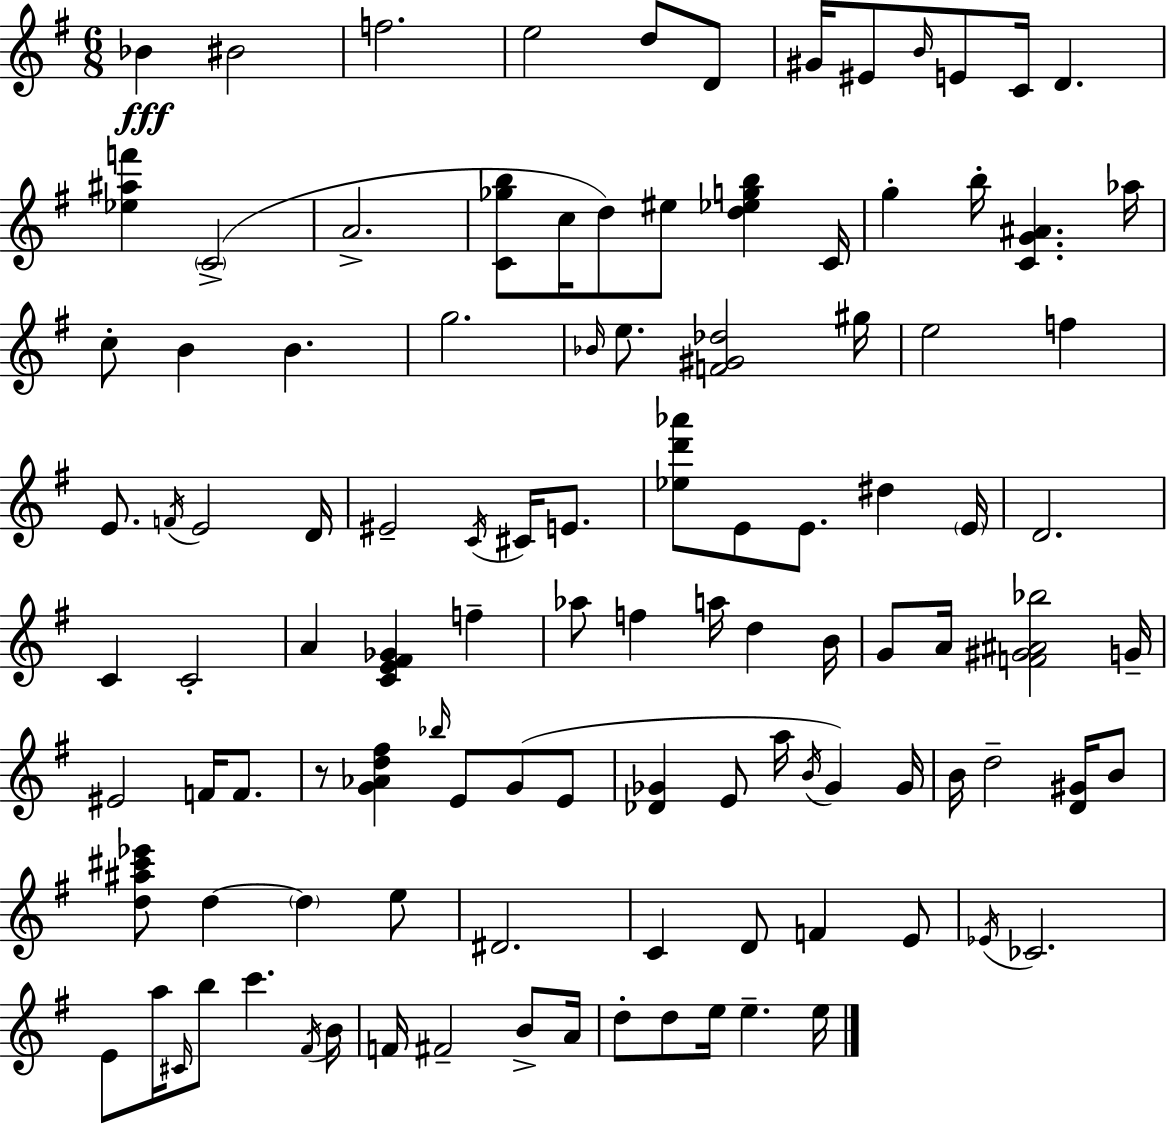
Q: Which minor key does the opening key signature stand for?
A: E minor